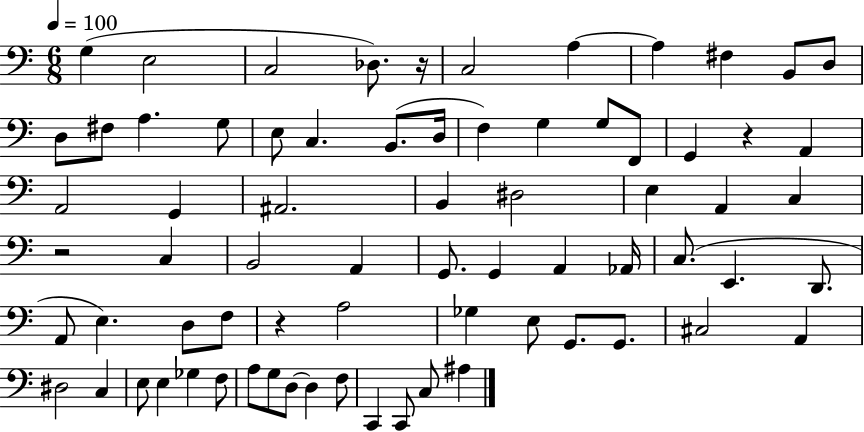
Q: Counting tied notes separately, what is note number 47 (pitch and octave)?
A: A3